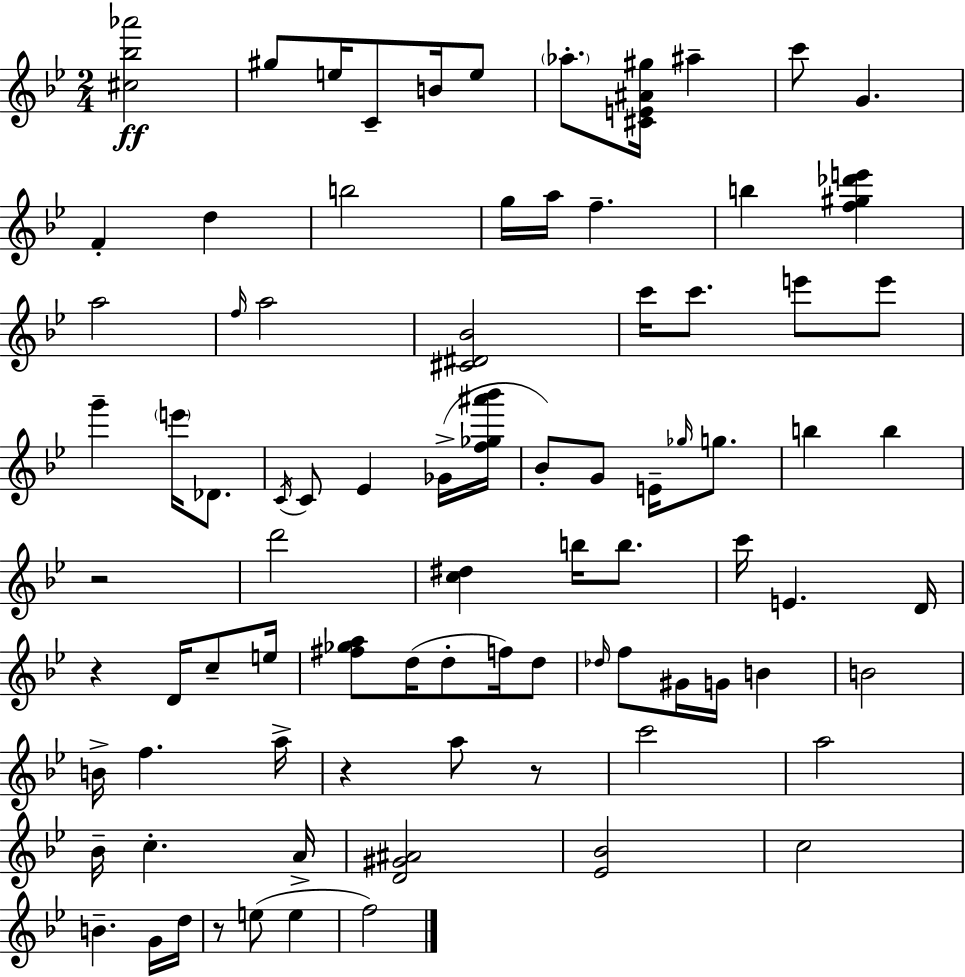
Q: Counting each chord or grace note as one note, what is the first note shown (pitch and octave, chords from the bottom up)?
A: [C#5,Bb5,Ab6]